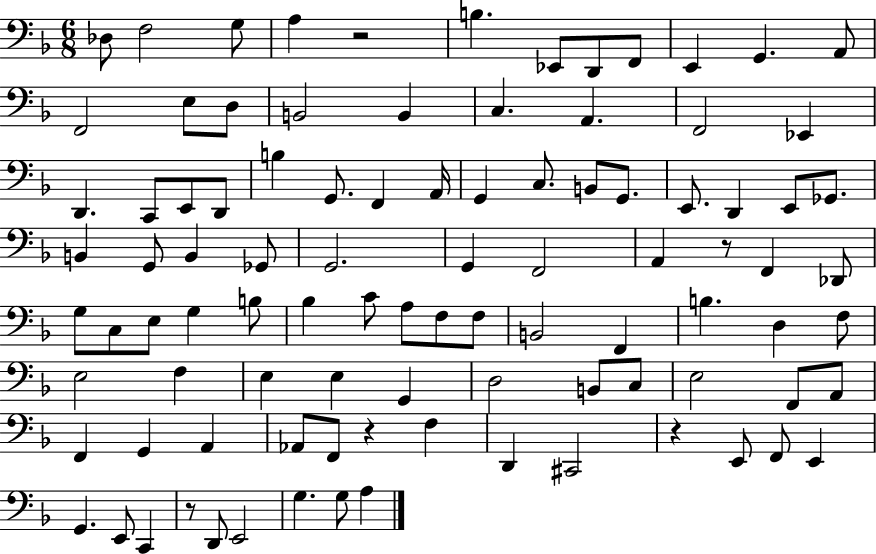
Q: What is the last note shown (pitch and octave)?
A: A3